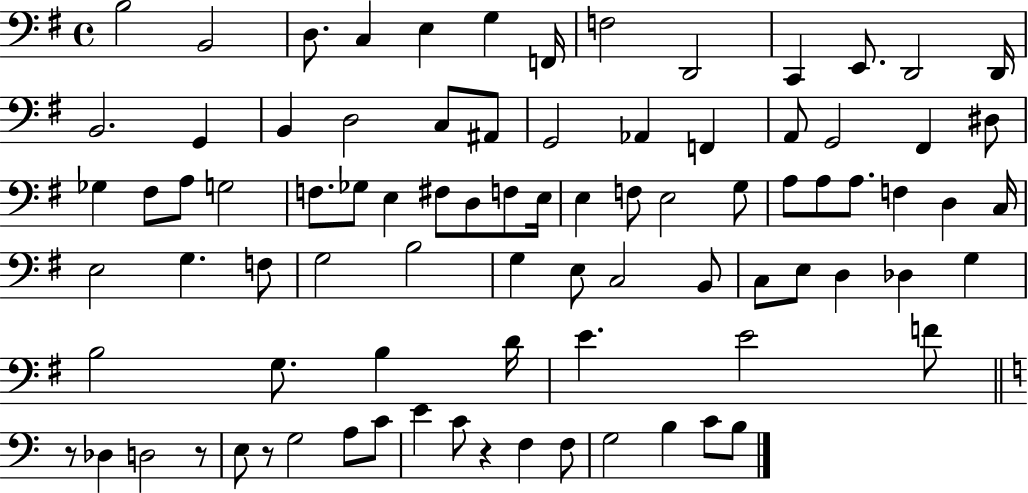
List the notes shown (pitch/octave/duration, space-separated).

B3/h B2/h D3/e. C3/q E3/q G3/q F2/s F3/h D2/h C2/q E2/e. D2/h D2/s B2/h. G2/q B2/q D3/h C3/e A#2/e G2/h Ab2/q F2/q A2/e G2/h F#2/q D#3/e Gb3/q F#3/e A3/e G3/h F3/e. Gb3/e E3/q F#3/e D3/e F3/e E3/s E3/q F3/e E3/h G3/e A3/e A3/e A3/e. F3/q D3/q C3/s E3/h G3/q. F3/e G3/h B3/h G3/q E3/e C3/h B2/e C3/e E3/e D3/q Db3/q G3/q B3/h G3/e. B3/q D4/s E4/q. E4/h F4/e R/e Db3/q D3/h R/e E3/e R/e G3/h A3/e C4/e E4/q C4/e R/q F3/q F3/e G3/h B3/q C4/e B3/e